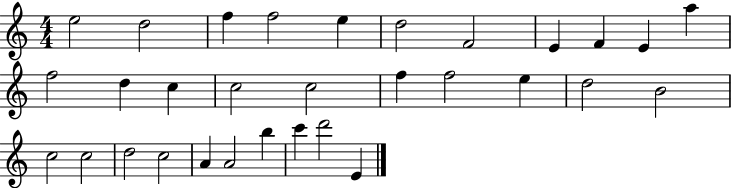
{
  \clef treble
  \numericTimeSignature
  \time 4/4
  \key c \major
  e''2 d''2 | f''4 f''2 e''4 | d''2 f'2 | e'4 f'4 e'4 a''4 | \break f''2 d''4 c''4 | c''2 c''2 | f''4 f''2 e''4 | d''2 b'2 | \break c''2 c''2 | d''2 c''2 | a'4 a'2 b''4 | c'''4 d'''2 e'4 | \break \bar "|."
}